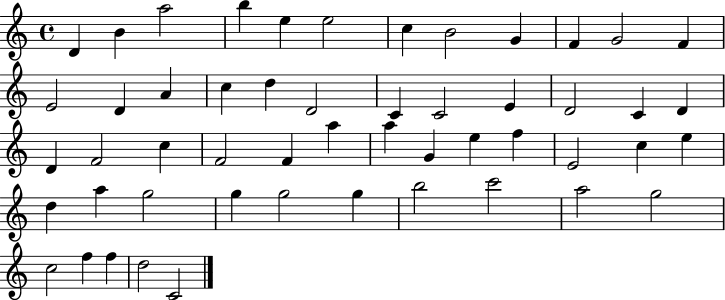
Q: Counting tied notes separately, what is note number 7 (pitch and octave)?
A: C5